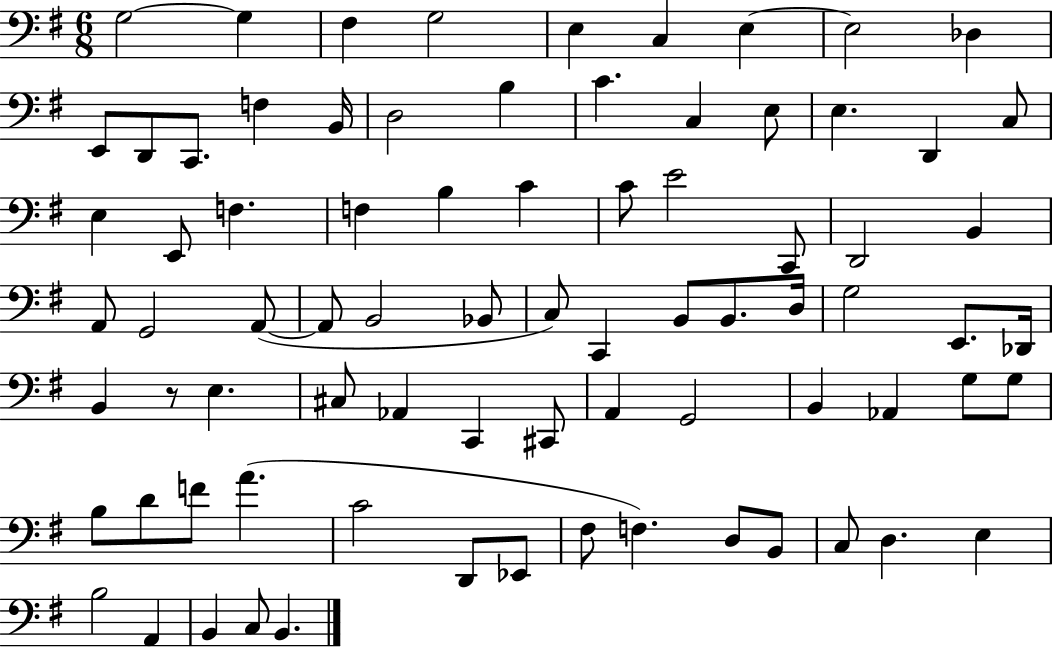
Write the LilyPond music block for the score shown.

{
  \clef bass
  \numericTimeSignature
  \time 6/8
  \key g \major
  g2~ g4 | fis4 g2 | e4 c4 e4~ | e2 des4 | \break e,8 d,8 c,8. f4 b,16 | d2 b4 | c'4. c4 e8 | e4. d,4 c8 | \break e4 e,8 f4. | f4 b4 c'4 | c'8 e'2 c,8 | d,2 b,4 | \break a,8 g,2 a,8~( | a,8 b,2 bes,8 | c8) c,4 b,8 b,8. d16 | g2 e,8. des,16 | \break b,4 r8 e4. | cis8 aes,4 c,4 cis,8 | a,4 g,2 | b,4 aes,4 g8 g8 | \break b8 d'8 f'8 a'4.( | c'2 d,8 ees,8 | fis8 f4.) d8 b,8 | c8 d4. e4 | \break b2 a,4 | b,4 c8 b,4. | \bar "|."
}